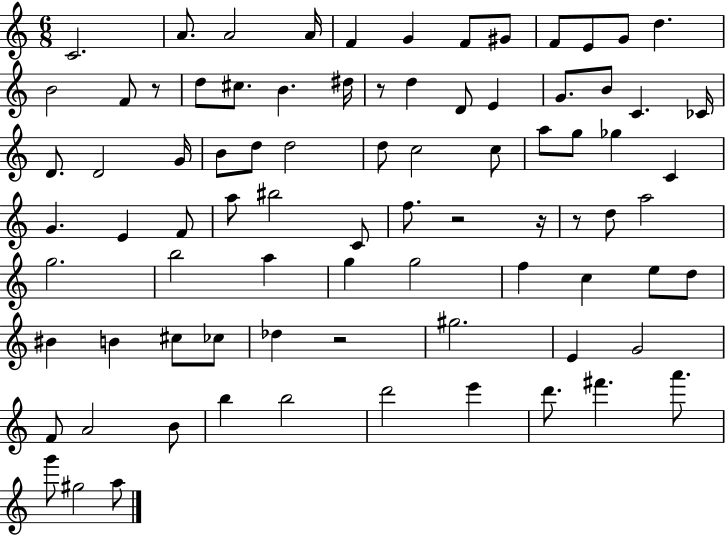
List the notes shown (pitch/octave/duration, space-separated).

C4/h. A4/e. A4/h A4/s F4/q G4/q F4/e G#4/e F4/e E4/e G4/e D5/q. B4/h F4/e R/e D5/e C#5/e. B4/q. D#5/s R/e D5/q D4/e E4/q G4/e. B4/e C4/q. Cb4/s D4/e. D4/h G4/s B4/e D5/e D5/h D5/e C5/h C5/e A5/e G5/e Gb5/q C4/q G4/q. E4/q F4/e A5/e B#5/h C4/e F5/e. R/h R/s R/e D5/e A5/h G5/h. B5/h A5/q G5/q G5/h F5/q C5/q E5/e D5/e B#4/q B4/q C#5/e Cb5/e Db5/q R/h G#5/h. E4/q G4/h F4/e A4/h B4/e B5/q B5/h D6/h E6/q D6/e. F#6/q. A6/e. G6/e G#5/h A5/e